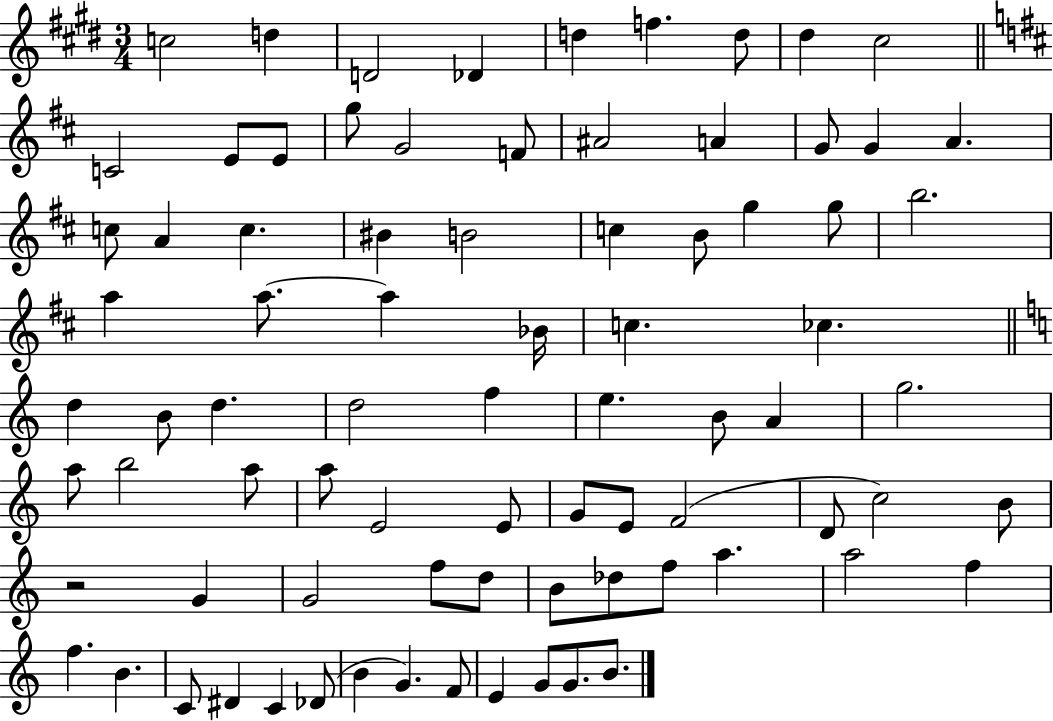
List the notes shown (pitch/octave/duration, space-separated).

C5/h D5/q D4/h Db4/q D5/q F5/q. D5/e D#5/q C#5/h C4/h E4/e E4/e G5/e G4/h F4/e A#4/h A4/q G4/e G4/q A4/q. C5/e A4/q C5/q. B#4/q B4/h C5/q B4/e G5/q G5/e B5/h. A5/q A5/e. A5/q Bb4/s C5/q. Cb5/q. D5/q B4/e D5/q. D5/h F5/q E5/q. B4/e A4/q G5/h. A5/e B5/h A5/e A5/e E4/h E4/e G4/e E4/e F4/h D4/e C5/h B4/e R/h G4/q G4/h F5/e D5/e B4/e Db5/e F5/e A5/q. A5/h F5/q F5/q. B4/q. C4/e D#4/q C4/q Db4/e B4/q G4/q. F4/e E4/q G4/e G4/e. B4/e.